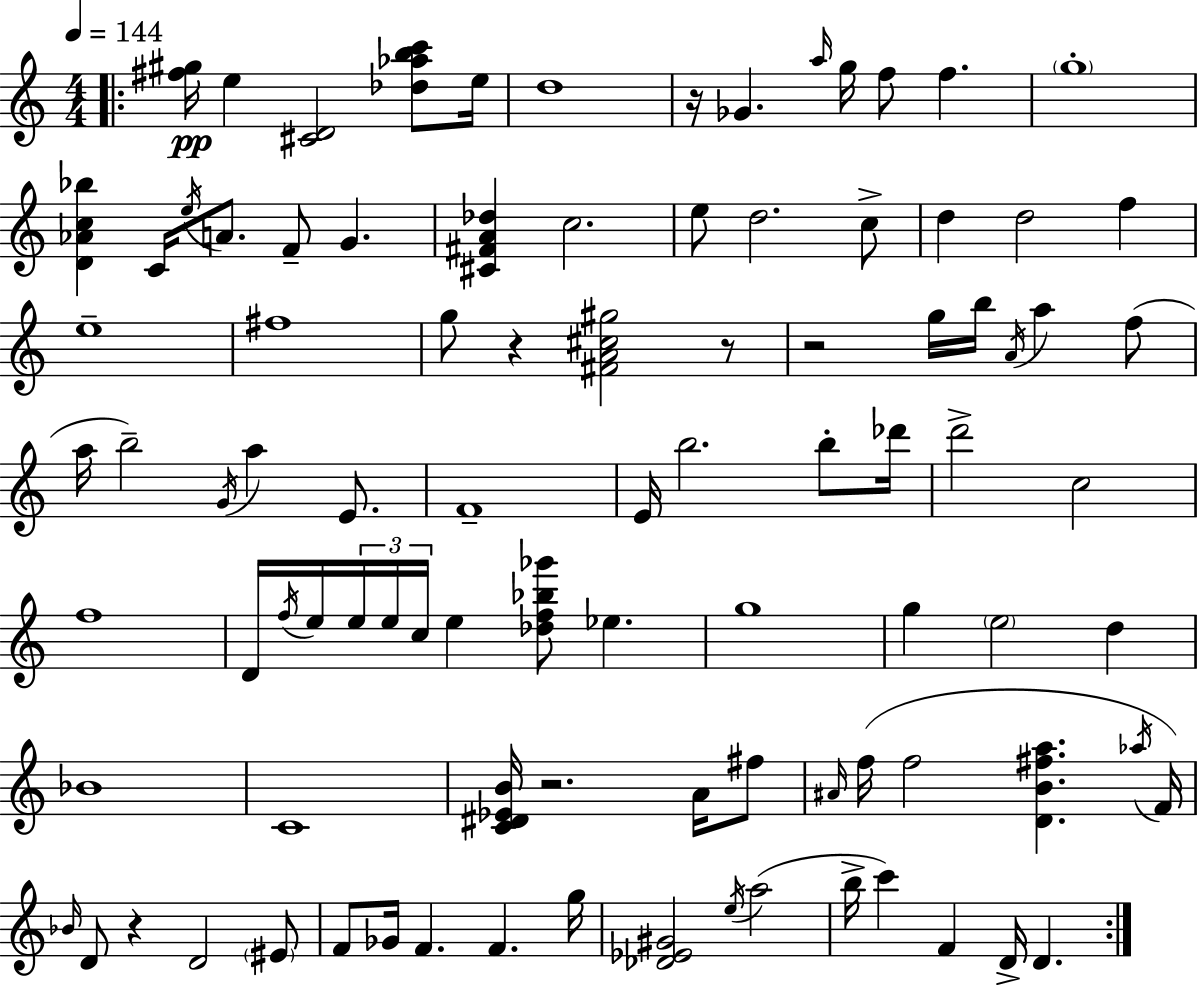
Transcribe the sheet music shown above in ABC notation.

X:1
T:
M:4/4
L:1/8
Q:1/4=144
K:C
|: !pp![^f^g]/2 e2 [^CD]4 [_d_ab=c'] e/2 | d8 | z/2 _G3 {a/2} =g/2 f f3 | .g8 |
[D_Ac_b]2 C/2 {/e/2} =A3/2 !tenuto!F G3 | [^C^FA_d]2 =c6 | e d6 !accent!c | d2 d4 f2 |
!tenuto!e8 | ^f8 | g z2 [^FA^c^g]4 z | z4 g/2 b/2 {/A/2} a2 (f |
a/2 !tenuto!b4) {/G/2} a2 E3/2 | !tenuto!F8 | E/2 b6 .b _d'/2 | !accent!d'4 c4 |
f8 | D/2 {/f/2} e/2 (3e/2 e/2 c/2 e2 [_df_b_g'] _e3 | g8 | g2 e4 d2 |
_B8 | C8 | [C^D_EB]/2 z6 A/2 ^f | {^A/2} (f/2 f4 [DB^f=a]3 {/_a/2} =F/2) |
{_B/2} D z2 D4 ^E | F _G/2 F3 F3 =g/2 | [_D_E^G]4 {/=e/2} (a4 | !accent!b/2 c'2) F2 !accent!D/2 D3 :|